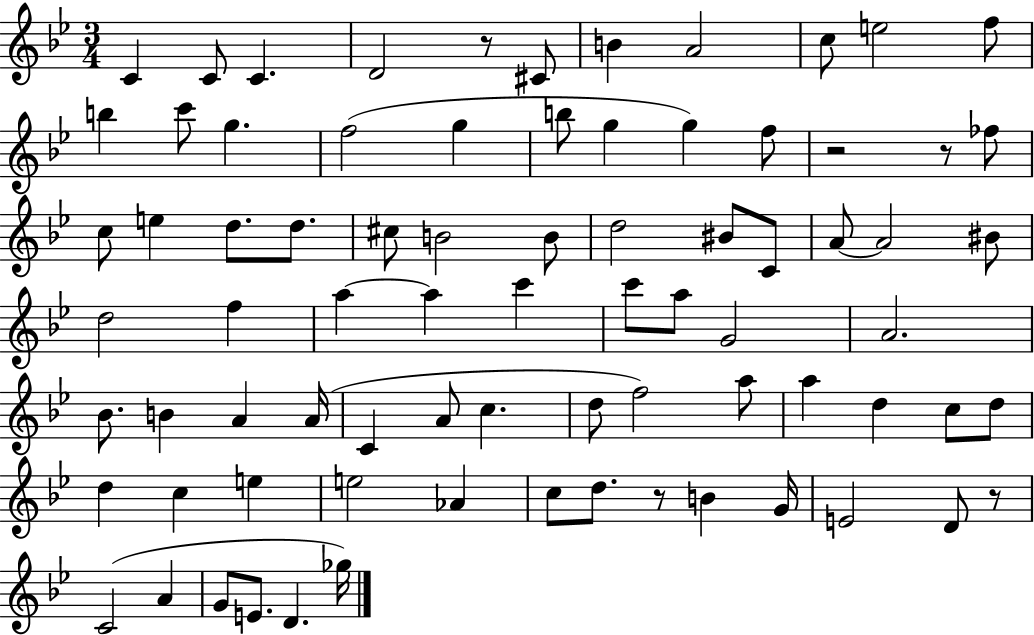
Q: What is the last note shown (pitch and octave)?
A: Gb5